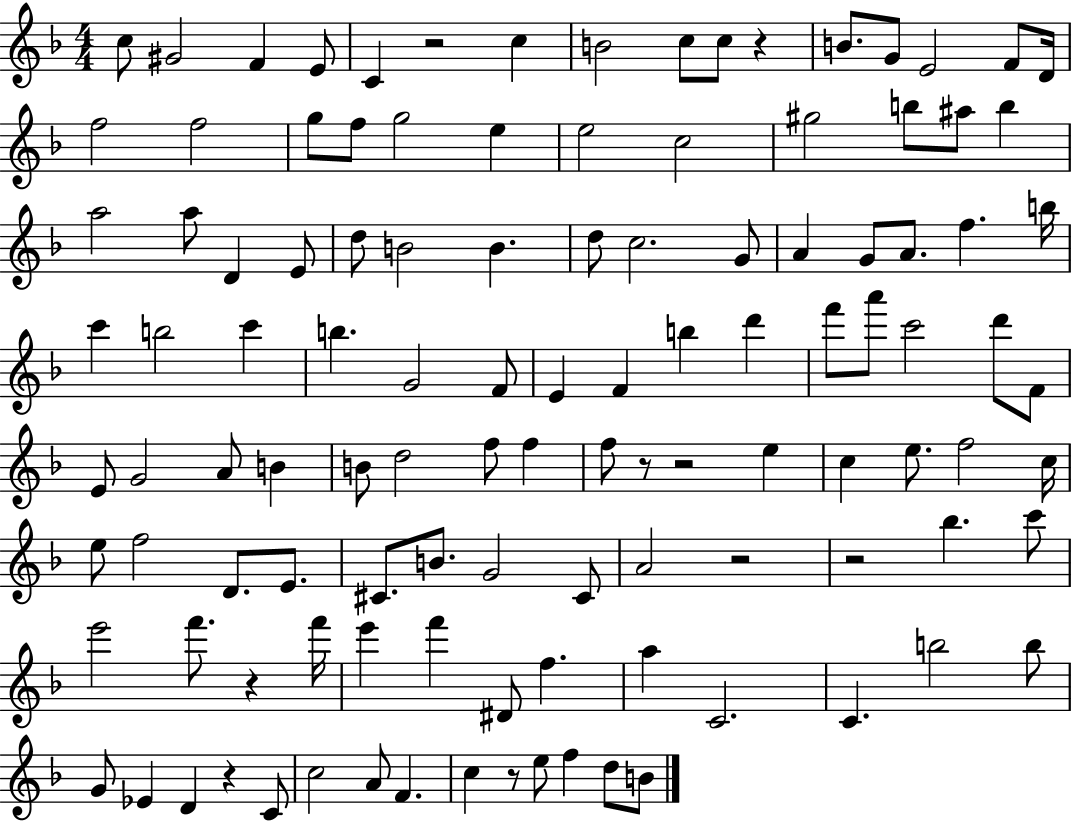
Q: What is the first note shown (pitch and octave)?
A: C5